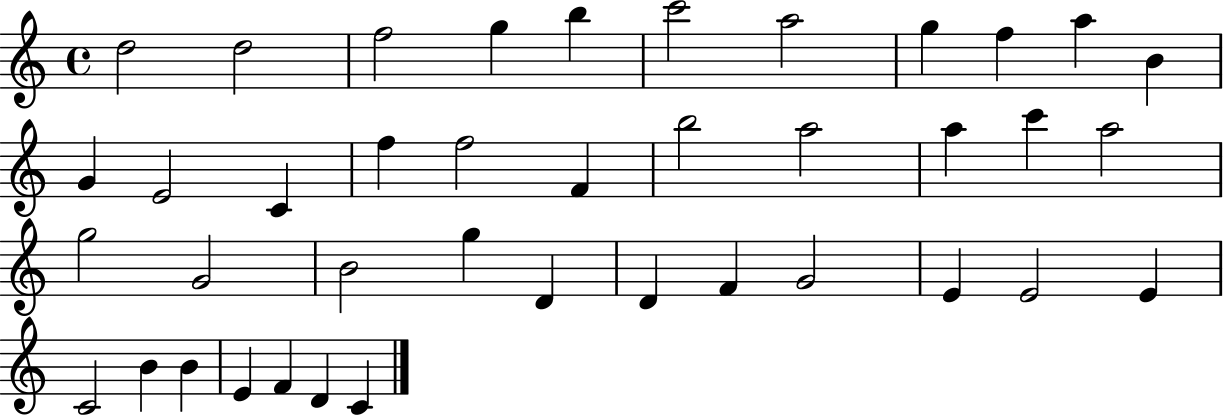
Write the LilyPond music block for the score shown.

{
  \clef treble
  \time 4/4
  \defaultTimeSignature
  \key c \major
  d''2 d''2 | f''2 g''4 b''4 | c'''2 a''2 | g''4 f''4 a''4 b'4 | \break g'4 e'2 c'4 | f''4 f''2 f'4 | b''2 a''2 | a''4 c'''4 a''2 | \break g''2 g'2 | b'2 g''4 d'4 | d'4 f'4 g'2 | e'4 e'2 e'4 | \break c'2 b'4 b'4 | e'4 f'4 d'4 c'4 | \bar "|."
}